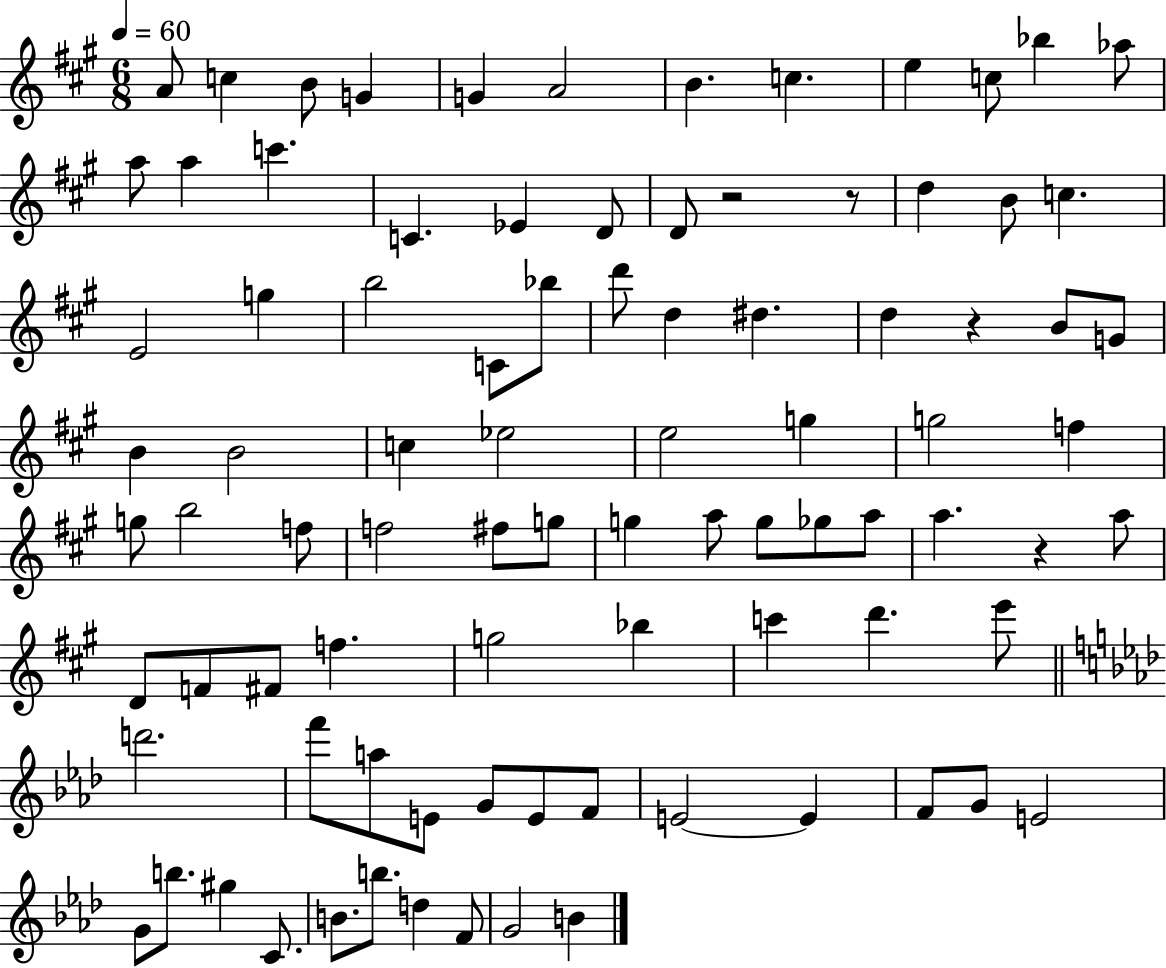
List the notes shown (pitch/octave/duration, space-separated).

A4/e C5/q B4/e G4/q G4/q A4/h B4/q. C5/q. E5/q C5/e Bb5/q Ab5/e A5/e A5/q C6/q. C4/q. Eb4/q D4/e D4/e R/h R/e D5/q B4/e C5/q. E4/h G5/q B5/h C4/e Bb5/e D6/e D5/q D#5/q. D5/q R/q B4/e G4/e B4/q B4/h C5/q Eb5/h E5/h G5/q G5/h F5/q G5/e B5/h F5/e F5/h F#5/e G5/e G5/q A5/e G5/e Gb5/e A5/e A5/q. R/q A5/e D4/e F4/e F#4/e F5/q. G5/h Bb5/q C6/q D6/q. E6/e D6/h. F6/e A5/e E4/e G4/e E4/e F4/e E4/h E4/q F4/e G4/e E4/h G4/e B5/e. G#5/q C4/e. B4/e. B5/e. D5/q F4/e G4/h B4/q